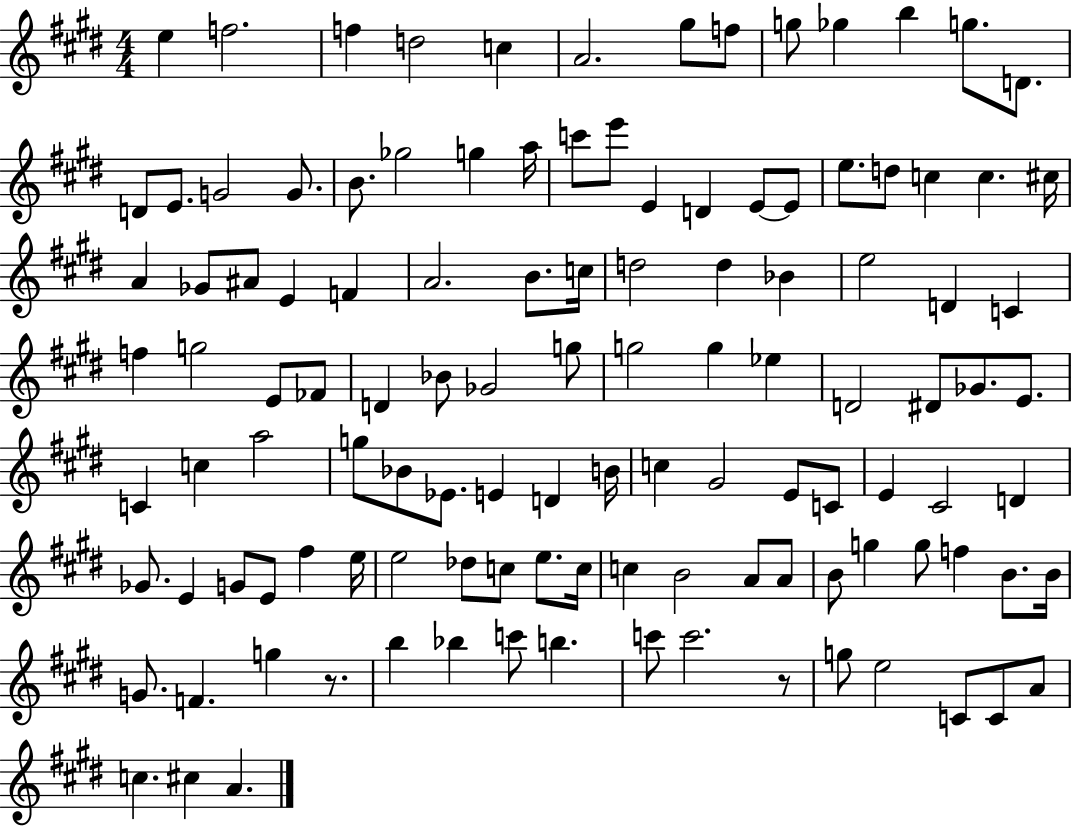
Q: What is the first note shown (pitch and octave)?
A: E5